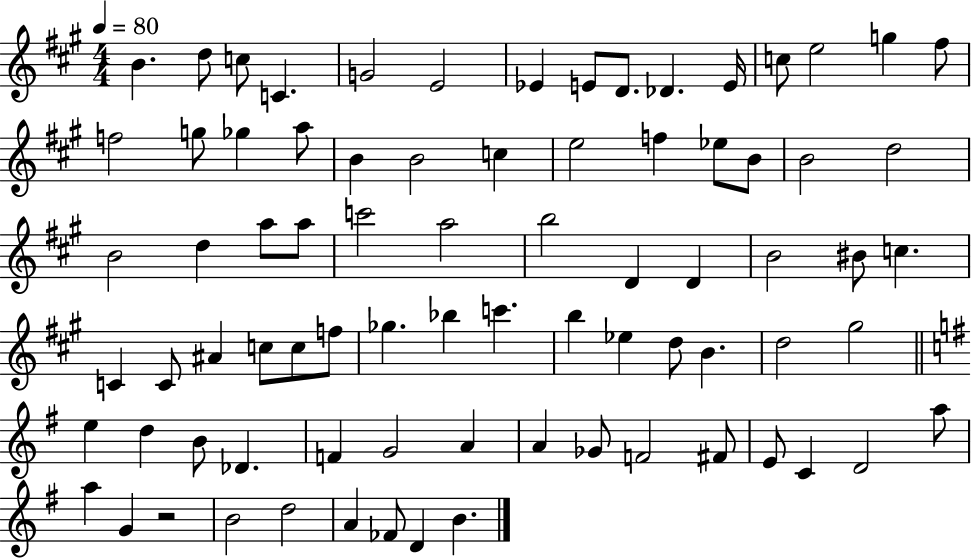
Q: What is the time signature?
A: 4/4